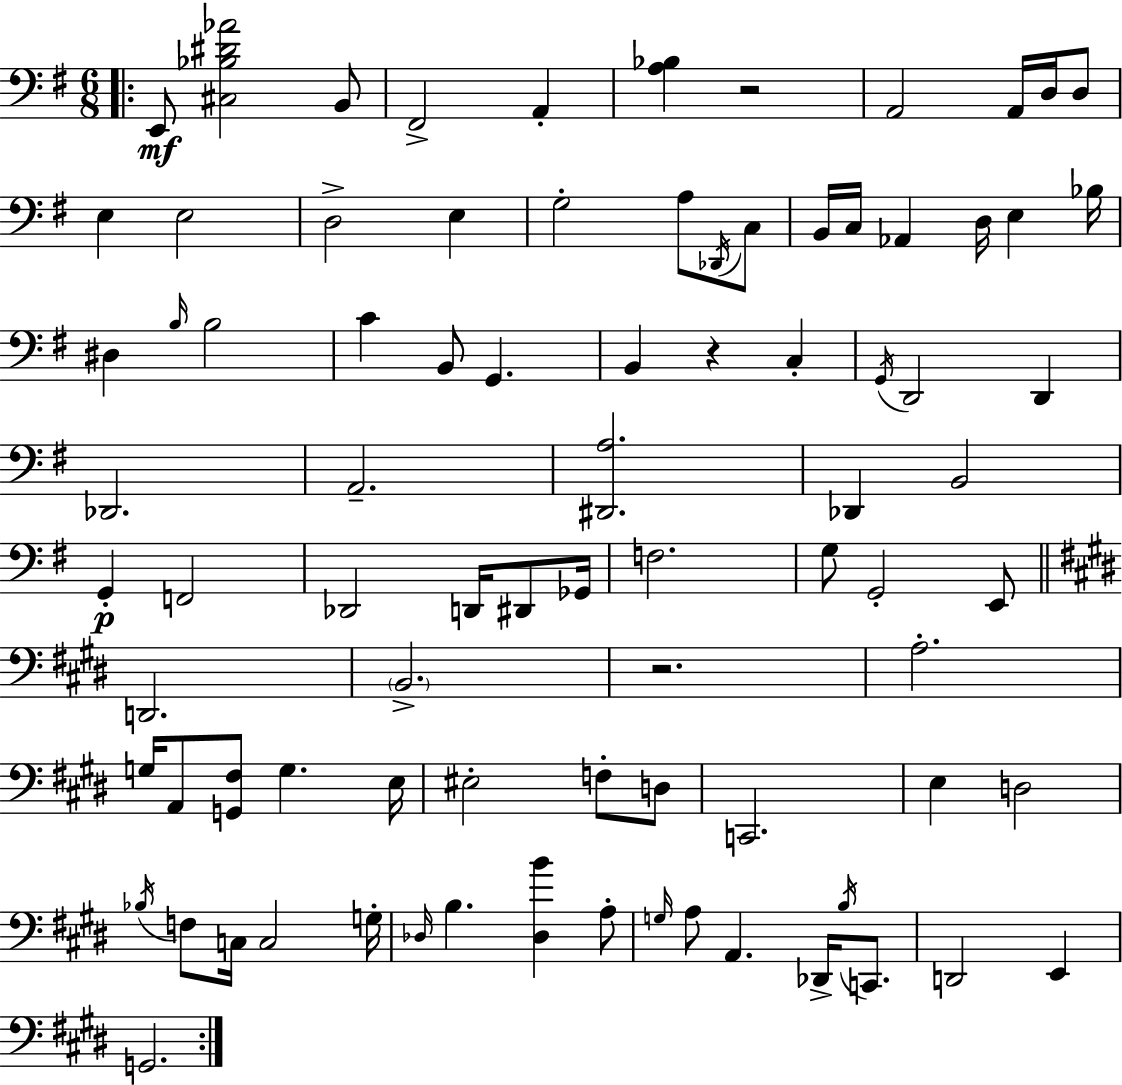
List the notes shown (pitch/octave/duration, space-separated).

E2/e [C#3,Bb3,D#4,Ab4]/h B2/e F#2/h A2/q [A3,Bb3]/q R/h A2/h A2/s D3/s D3/e E3/q E3/h D3/h E3/q G3/h A3/e {Db2/s} C3/e B2/s C3/s Ab2/q D3/s E3/q Bb3/s D#3/q {B3/s} B3/h C4/q B2/e G2/q. B2/q R/q C3/q {G2/s} D2/h D2/q Db2/h. A2/h. [D#2,A3]/h. Db2/q B2/h G2/q F2/h Db2/h D2/s D#2/e Gb2/s F3/h. G3/e G2/h E2/e D2/h. B2/h. R/h. A3/h. G3/s A2/e [G2,F#3]/e G3/q. E3/s E#3/h F3/e D3/e C2/h. E3/q D3/h {Bb3/s} F3/e C3/s C3/h G3/s {Db3/s} B3/q. [Db3,B4]/q A3/e {G3/s} A3/e A2/q. Db2/s {B3/s} C2/e. D2/h E2/q G2/h.